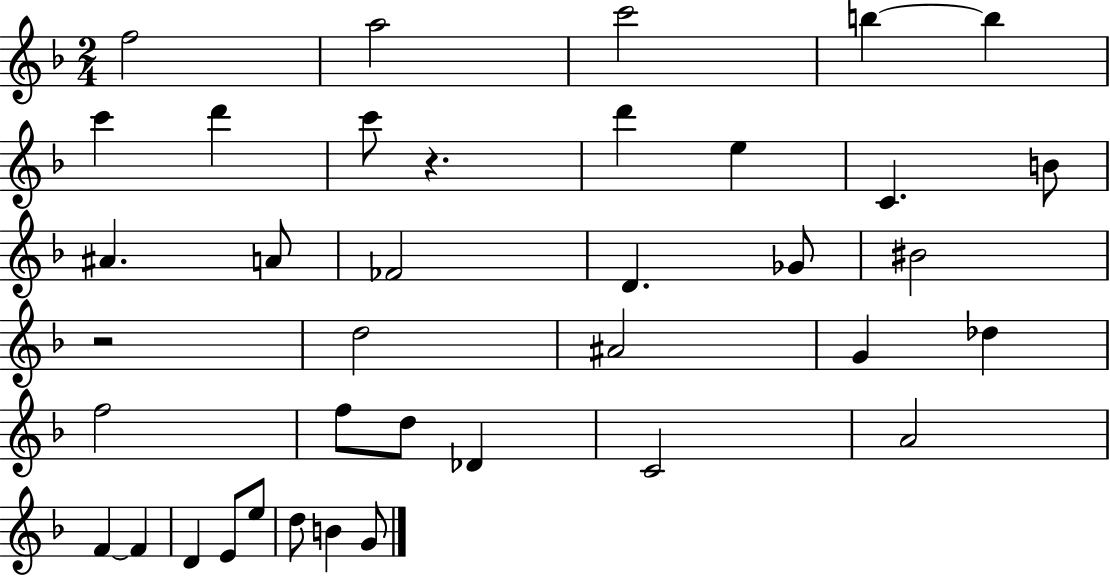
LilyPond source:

{
  \clef treble
  \numericTimeSignature
  \time 2/4
  \key f \major
  f''2 | a''2 | c'''2 | b''4~ b''4 | \break c'''4 d'''4 | c'''8 r4. | d'''4 e''4 | c'4. b'8 | \break ais'4. a'8 | fes'2 | d'4. ges'8 | bis'2 | \break r2 | d''2 | ais'2 | g'4 des''4 | \break f''2 | f''8 d''8 des'4 | c'2 | a'2 | \break f'4~ f'4 | d'4 e'8 e''8 | d''8 b'4 g'8 | \bar "|."
}